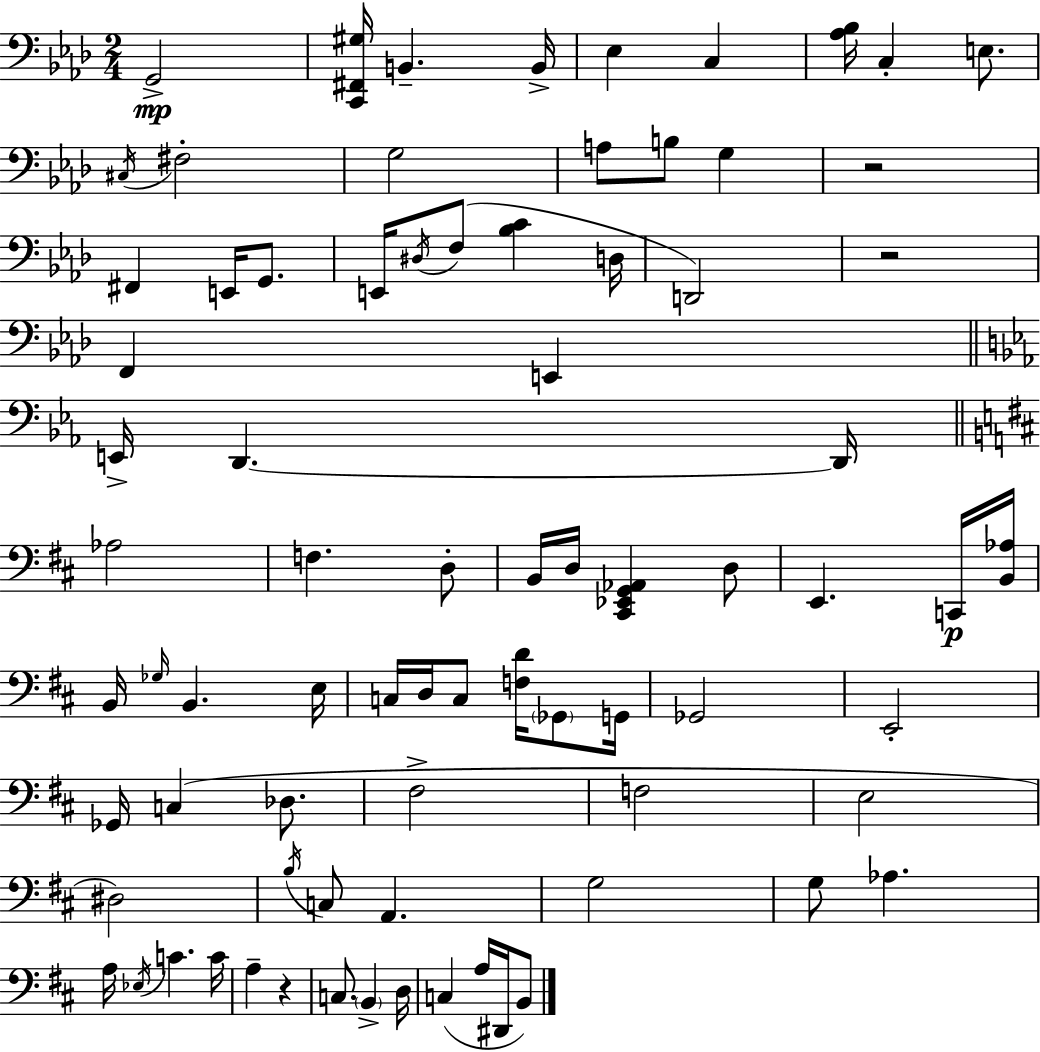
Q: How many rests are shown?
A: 3